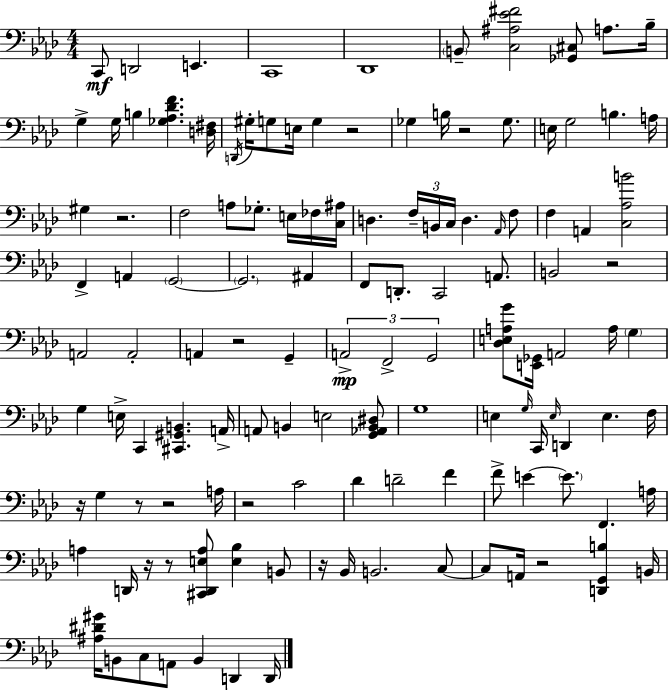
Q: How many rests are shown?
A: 13